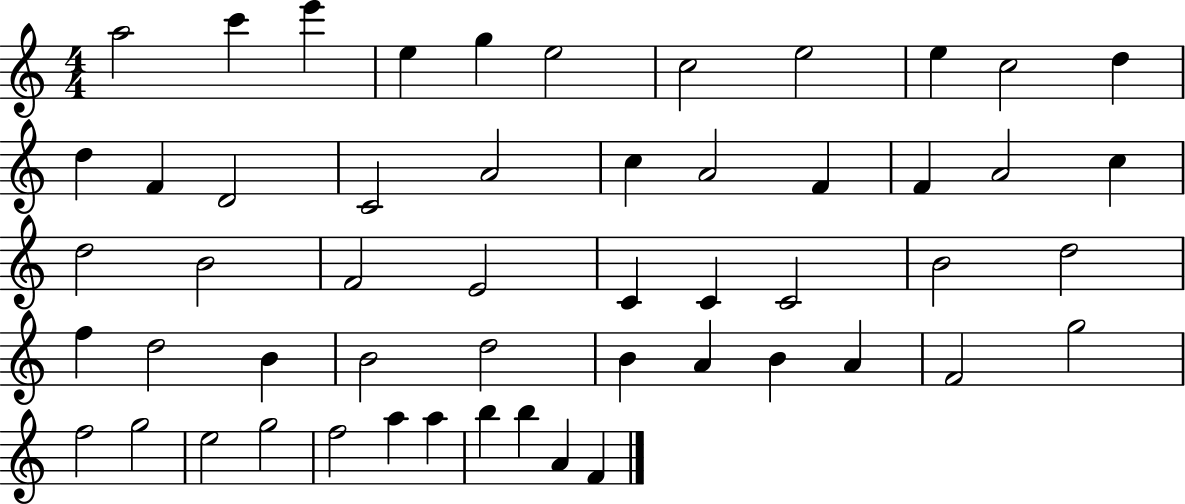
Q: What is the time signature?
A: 4/4